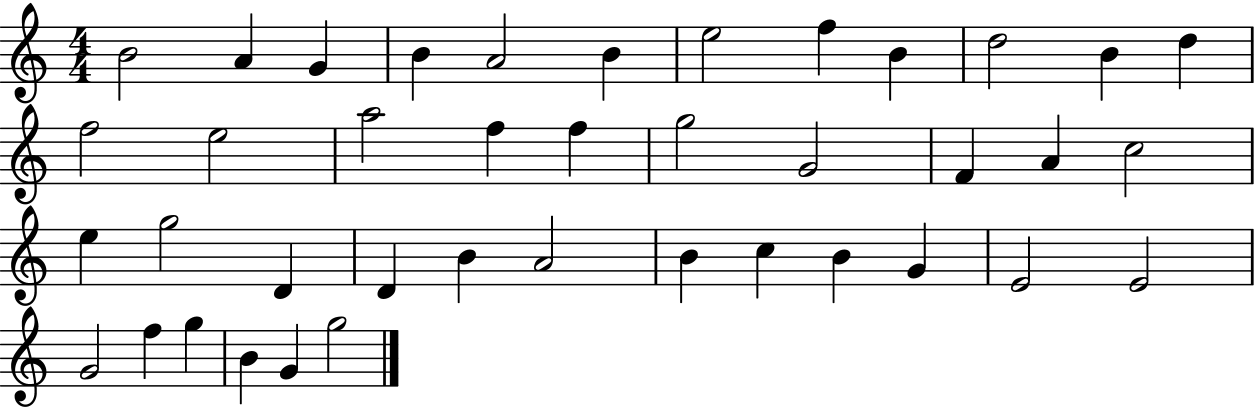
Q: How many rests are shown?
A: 0